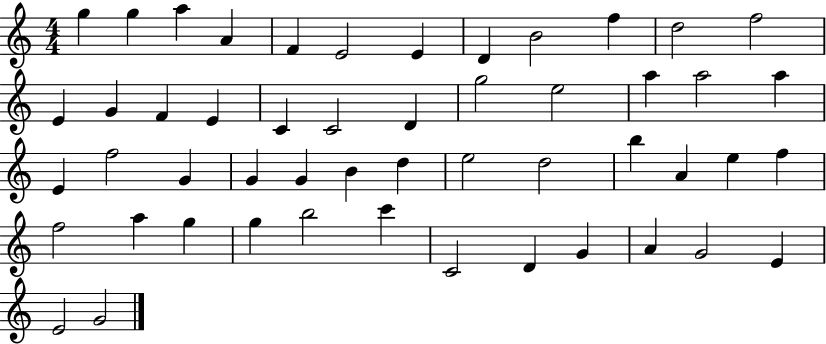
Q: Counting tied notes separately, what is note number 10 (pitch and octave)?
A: F5